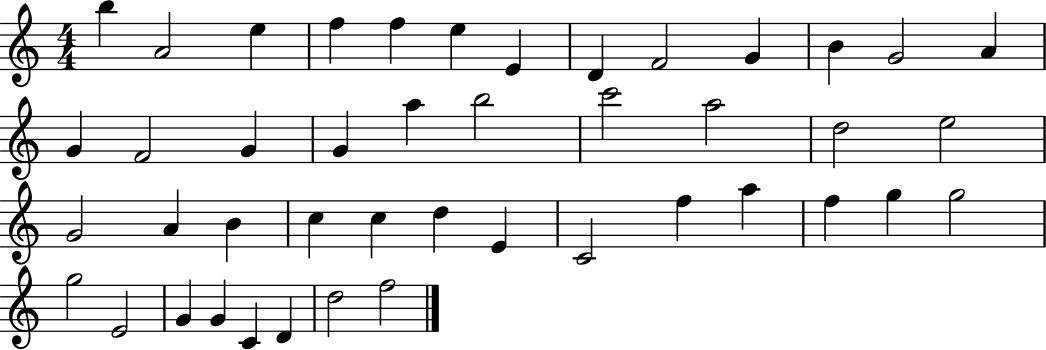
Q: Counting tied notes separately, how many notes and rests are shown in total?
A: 44